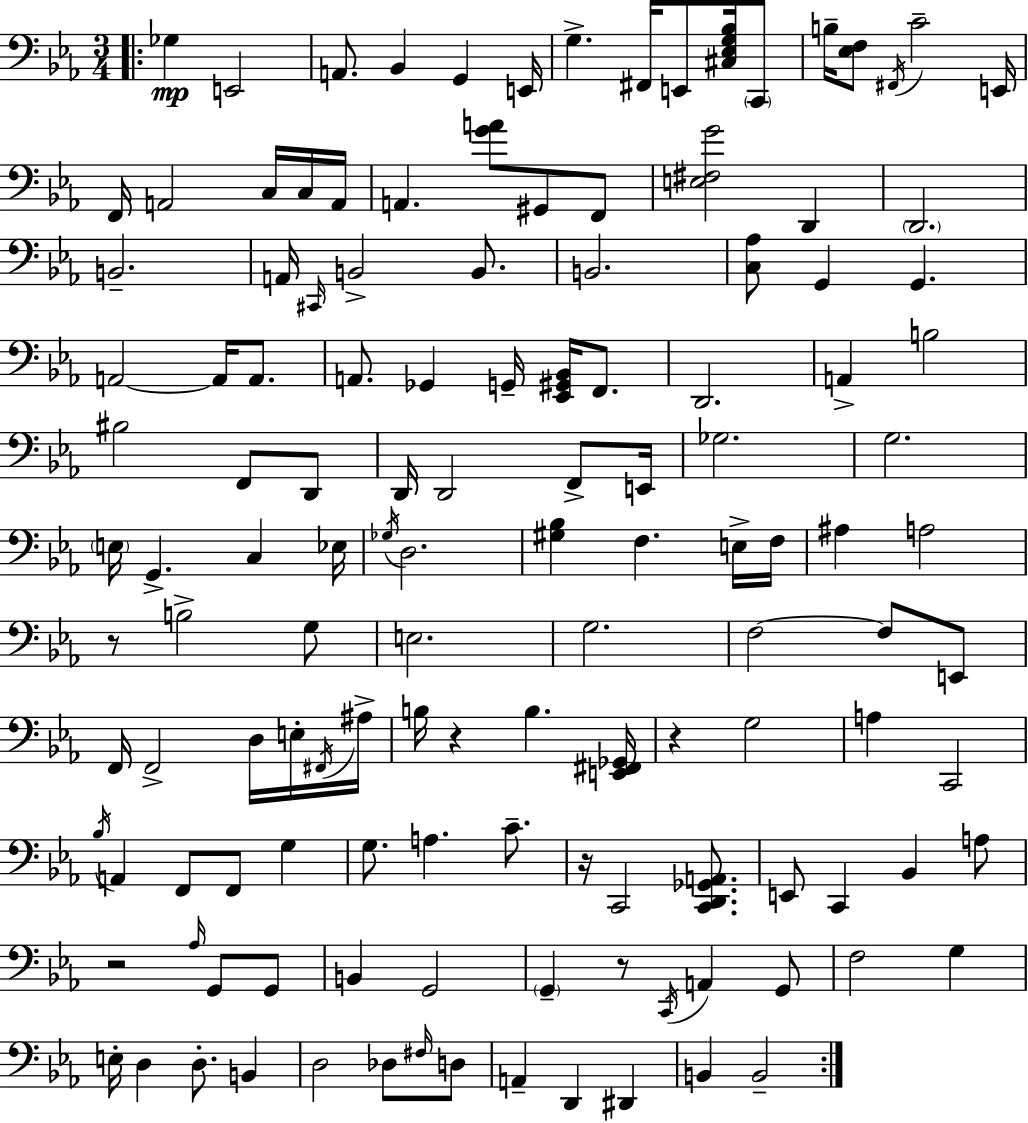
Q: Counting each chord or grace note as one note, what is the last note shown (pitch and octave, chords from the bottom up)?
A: B2